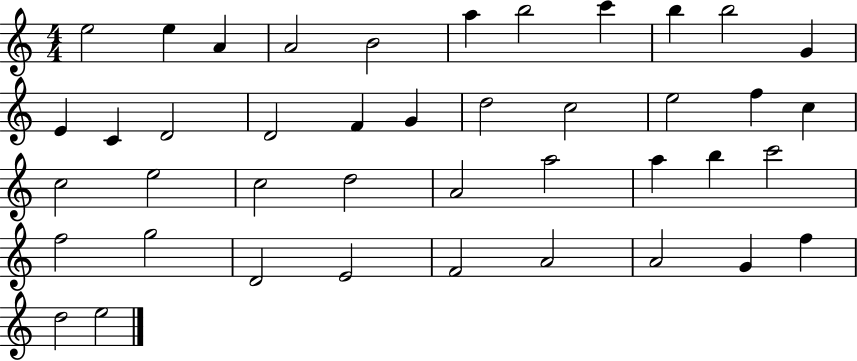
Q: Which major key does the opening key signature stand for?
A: C major